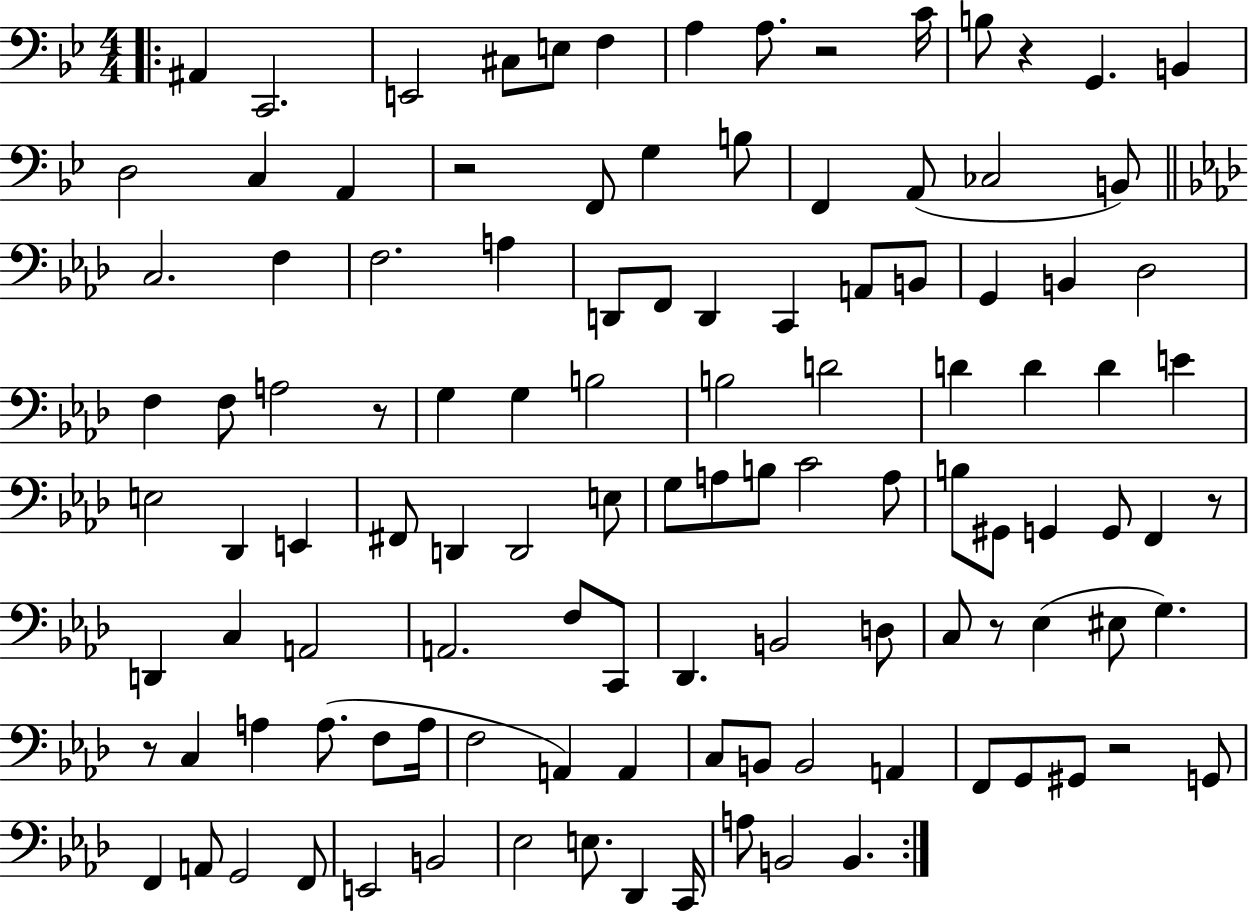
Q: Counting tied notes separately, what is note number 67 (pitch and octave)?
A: A2